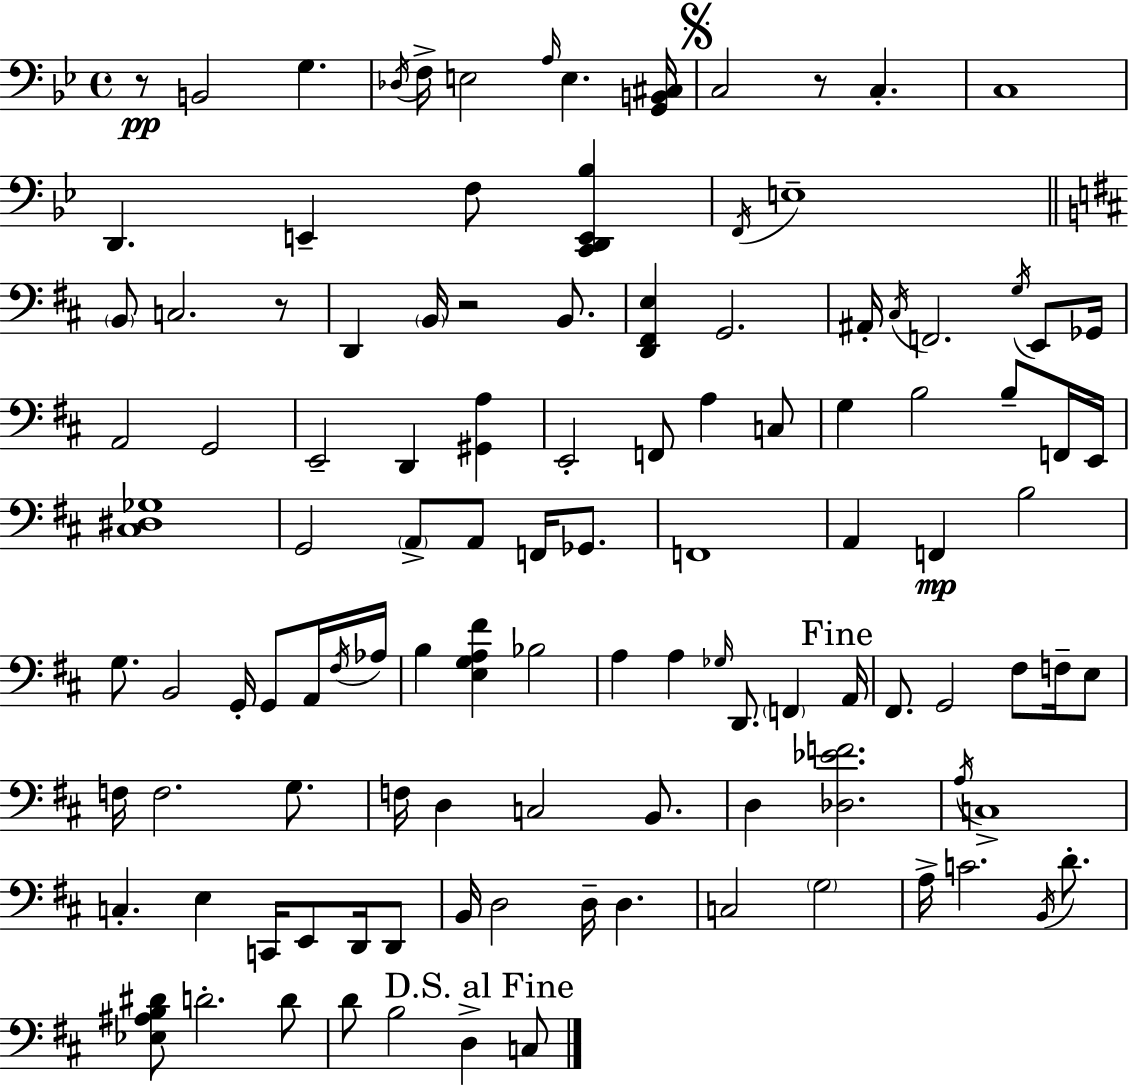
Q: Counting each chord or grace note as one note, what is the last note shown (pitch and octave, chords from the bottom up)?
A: C3